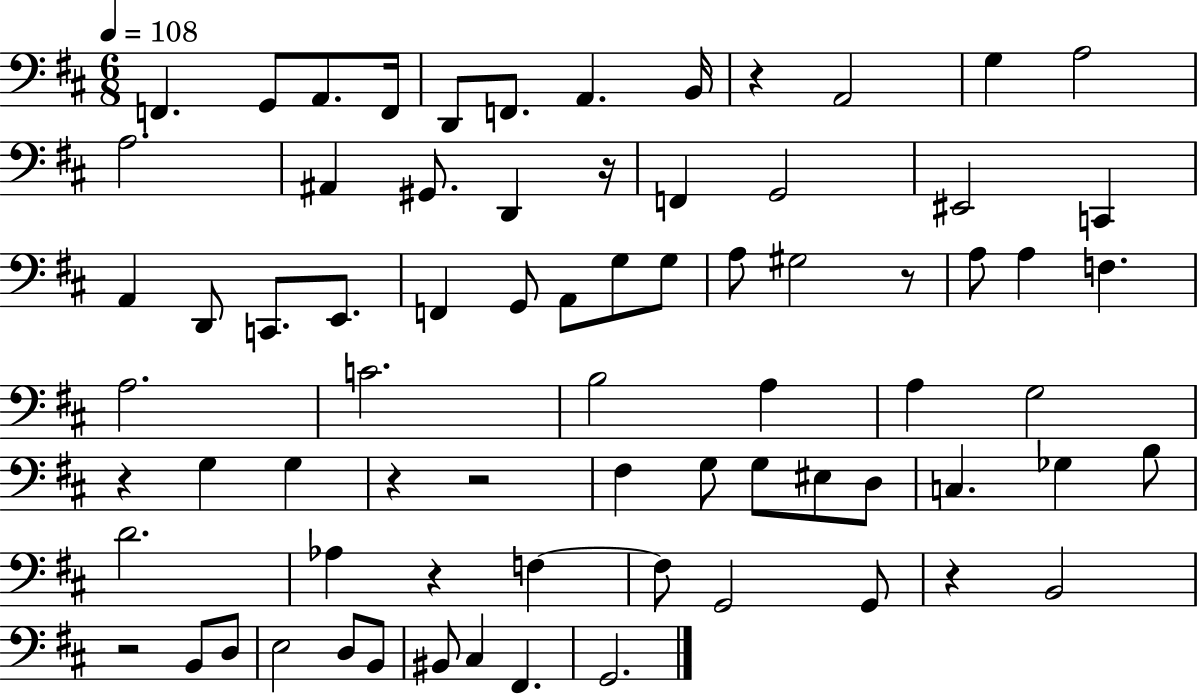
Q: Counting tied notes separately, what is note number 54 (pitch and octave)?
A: G2